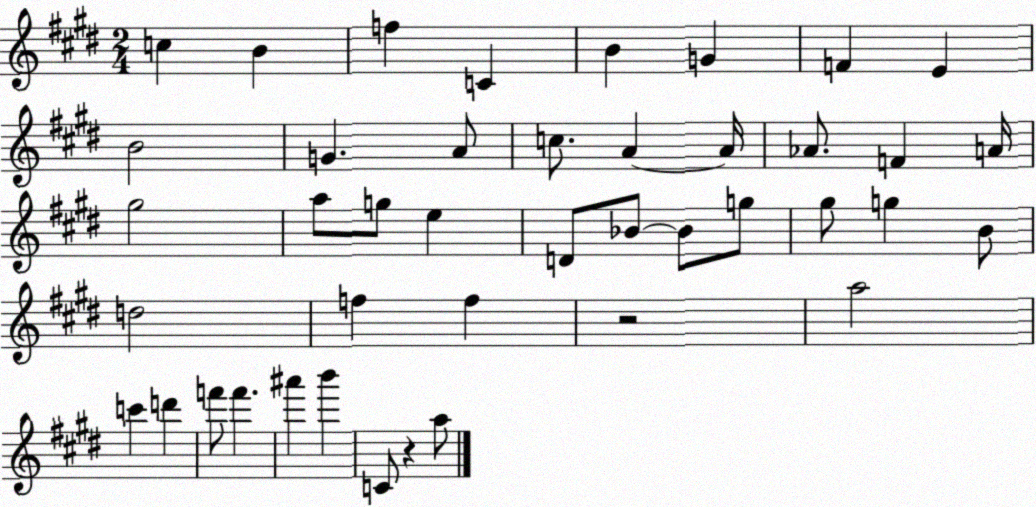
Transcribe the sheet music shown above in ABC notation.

X:1
T:
M:2/4
L:1/8
K:E
=c2 B2 | =f2 =C2 | B2 =G2 | =F2 E2 |
B4 | =G3 A | =c3/2 A2- A/2 | _A3/2 =F2 =A/2 |
g4 | a =g e2 | =D _B- _B =g | g =g2 B |
=d4 | =f2 =f2 | z4 | a4 |
=c'2 =d'2 | =f' =f'3 | ^a'2 b'2 | =C z2 a |]